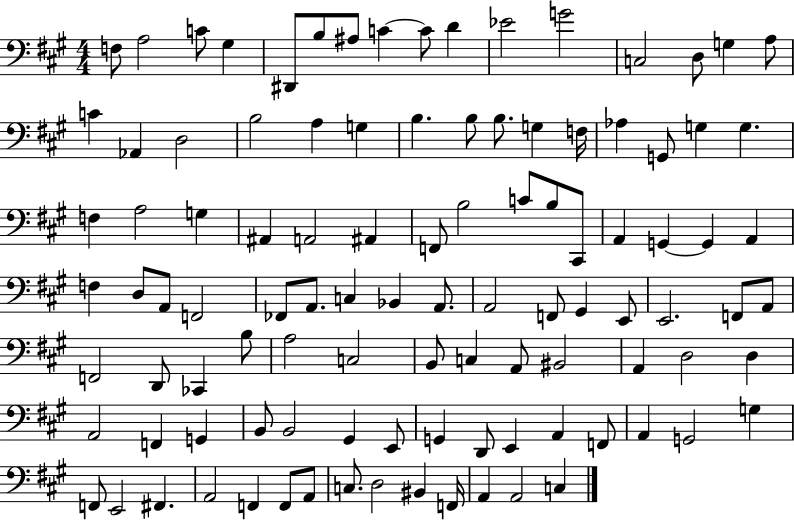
F3/e A3/h C4/e G#3/q D#2/e B3/e A#3/e C4/q C4/e D4/q Eb4/h G4/h C3/h D3/e G3/q A3/e C4/q Ab2/q D3/h B3/h A3/q G3/q B3/q. B3/e B3/e. G3/q F3/s Ab3/q G2/e G3/q G3/q. F3/q A3/h G3/q A#2/q A2/h A#2/q F2/e B3/h C4/e B3/e C#2/e A2/q G2/q G2/q A2/q F3/q D3/e A2/e F2/h Fb2/e A2/e. C3/q Bb2/q A2/e. A2/h F2/e G#2/q E2/e E2/h. F2/e A2/e F2/h D2/e Cb2/q B3/e A3/h C3/h B2/e C3/q A2/e B#2/h A2/q D3/h D3/q A2/h F2/q G2/q B2/e B2/h G#2/q E2/e G2/q D2/e E2/q A2/q F2/e A2/q G2/h G3/q F2/e E2/h F#2/q. A2/h F2/q F2/e A2/e C3/e. D3/h B#2/q F2/s A2/q A2/h C3/q